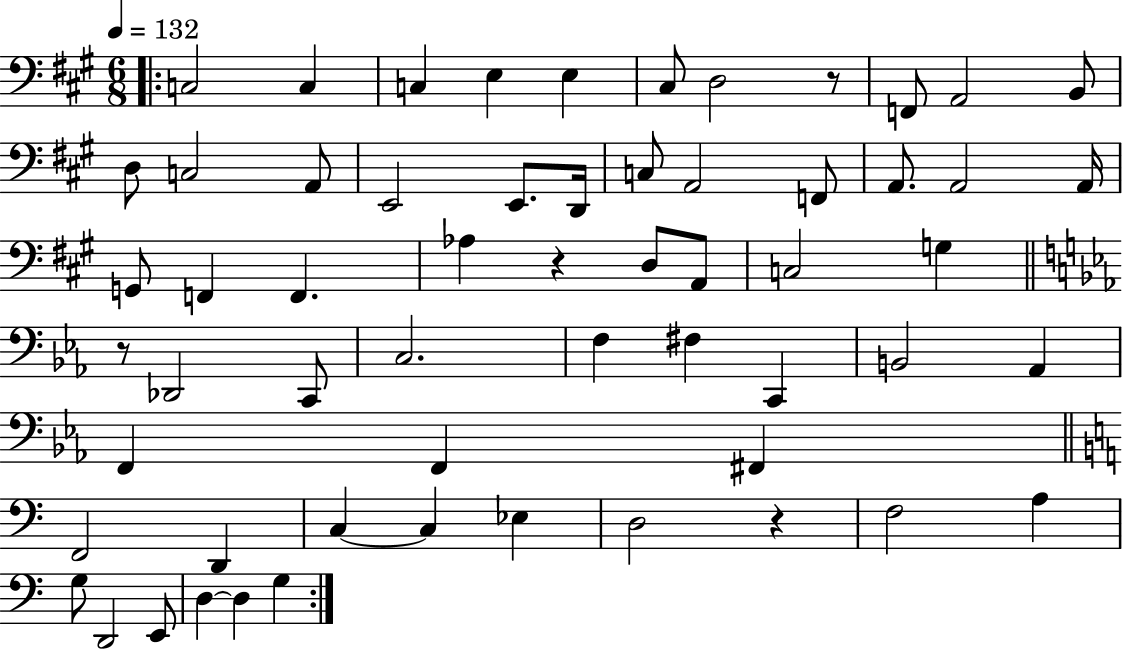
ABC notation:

X:1
T:
M:6/8
L:1/8
Q:1/4=132
K:A clef=bass
|: =C,4 =C,2 | =C,2 E,2 E,2 | C, D,4 z | =F,, A,,4 B,, |
D, =C,4 A,, | E,,4 E,,3/2 D,,/2 | =C, A,,4 =F,, | A,,3/2 A,,4 A,,/2 |
=G,, =F,,2 =F,,3 | _A,2 z2 D, =A,, | =C,4 =G,2 ||
K:Eb clef=bass
z _D,,4 C,, | C,6 | F,2 ^F,2 C,,2 | =B,,4 A,,2 |
F,,2 F,,2 ^F,,2 ||
K:Am clef=bass
F,,4 D,,2 | C,2- C,2 _E,2 | D,4 z2 | F,4 A,2 |
G, D,,4 E,, | D,2- D,2 G,2 :|